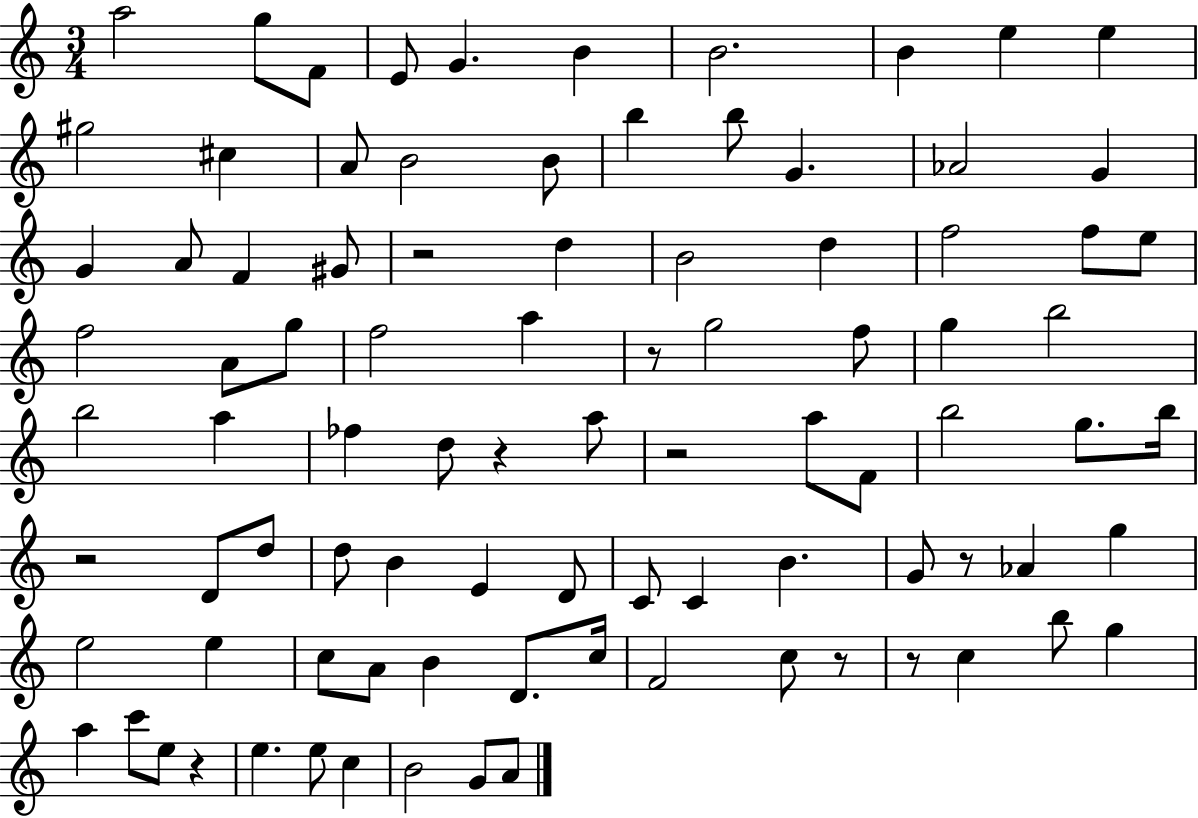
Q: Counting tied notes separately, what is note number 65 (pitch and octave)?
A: A4